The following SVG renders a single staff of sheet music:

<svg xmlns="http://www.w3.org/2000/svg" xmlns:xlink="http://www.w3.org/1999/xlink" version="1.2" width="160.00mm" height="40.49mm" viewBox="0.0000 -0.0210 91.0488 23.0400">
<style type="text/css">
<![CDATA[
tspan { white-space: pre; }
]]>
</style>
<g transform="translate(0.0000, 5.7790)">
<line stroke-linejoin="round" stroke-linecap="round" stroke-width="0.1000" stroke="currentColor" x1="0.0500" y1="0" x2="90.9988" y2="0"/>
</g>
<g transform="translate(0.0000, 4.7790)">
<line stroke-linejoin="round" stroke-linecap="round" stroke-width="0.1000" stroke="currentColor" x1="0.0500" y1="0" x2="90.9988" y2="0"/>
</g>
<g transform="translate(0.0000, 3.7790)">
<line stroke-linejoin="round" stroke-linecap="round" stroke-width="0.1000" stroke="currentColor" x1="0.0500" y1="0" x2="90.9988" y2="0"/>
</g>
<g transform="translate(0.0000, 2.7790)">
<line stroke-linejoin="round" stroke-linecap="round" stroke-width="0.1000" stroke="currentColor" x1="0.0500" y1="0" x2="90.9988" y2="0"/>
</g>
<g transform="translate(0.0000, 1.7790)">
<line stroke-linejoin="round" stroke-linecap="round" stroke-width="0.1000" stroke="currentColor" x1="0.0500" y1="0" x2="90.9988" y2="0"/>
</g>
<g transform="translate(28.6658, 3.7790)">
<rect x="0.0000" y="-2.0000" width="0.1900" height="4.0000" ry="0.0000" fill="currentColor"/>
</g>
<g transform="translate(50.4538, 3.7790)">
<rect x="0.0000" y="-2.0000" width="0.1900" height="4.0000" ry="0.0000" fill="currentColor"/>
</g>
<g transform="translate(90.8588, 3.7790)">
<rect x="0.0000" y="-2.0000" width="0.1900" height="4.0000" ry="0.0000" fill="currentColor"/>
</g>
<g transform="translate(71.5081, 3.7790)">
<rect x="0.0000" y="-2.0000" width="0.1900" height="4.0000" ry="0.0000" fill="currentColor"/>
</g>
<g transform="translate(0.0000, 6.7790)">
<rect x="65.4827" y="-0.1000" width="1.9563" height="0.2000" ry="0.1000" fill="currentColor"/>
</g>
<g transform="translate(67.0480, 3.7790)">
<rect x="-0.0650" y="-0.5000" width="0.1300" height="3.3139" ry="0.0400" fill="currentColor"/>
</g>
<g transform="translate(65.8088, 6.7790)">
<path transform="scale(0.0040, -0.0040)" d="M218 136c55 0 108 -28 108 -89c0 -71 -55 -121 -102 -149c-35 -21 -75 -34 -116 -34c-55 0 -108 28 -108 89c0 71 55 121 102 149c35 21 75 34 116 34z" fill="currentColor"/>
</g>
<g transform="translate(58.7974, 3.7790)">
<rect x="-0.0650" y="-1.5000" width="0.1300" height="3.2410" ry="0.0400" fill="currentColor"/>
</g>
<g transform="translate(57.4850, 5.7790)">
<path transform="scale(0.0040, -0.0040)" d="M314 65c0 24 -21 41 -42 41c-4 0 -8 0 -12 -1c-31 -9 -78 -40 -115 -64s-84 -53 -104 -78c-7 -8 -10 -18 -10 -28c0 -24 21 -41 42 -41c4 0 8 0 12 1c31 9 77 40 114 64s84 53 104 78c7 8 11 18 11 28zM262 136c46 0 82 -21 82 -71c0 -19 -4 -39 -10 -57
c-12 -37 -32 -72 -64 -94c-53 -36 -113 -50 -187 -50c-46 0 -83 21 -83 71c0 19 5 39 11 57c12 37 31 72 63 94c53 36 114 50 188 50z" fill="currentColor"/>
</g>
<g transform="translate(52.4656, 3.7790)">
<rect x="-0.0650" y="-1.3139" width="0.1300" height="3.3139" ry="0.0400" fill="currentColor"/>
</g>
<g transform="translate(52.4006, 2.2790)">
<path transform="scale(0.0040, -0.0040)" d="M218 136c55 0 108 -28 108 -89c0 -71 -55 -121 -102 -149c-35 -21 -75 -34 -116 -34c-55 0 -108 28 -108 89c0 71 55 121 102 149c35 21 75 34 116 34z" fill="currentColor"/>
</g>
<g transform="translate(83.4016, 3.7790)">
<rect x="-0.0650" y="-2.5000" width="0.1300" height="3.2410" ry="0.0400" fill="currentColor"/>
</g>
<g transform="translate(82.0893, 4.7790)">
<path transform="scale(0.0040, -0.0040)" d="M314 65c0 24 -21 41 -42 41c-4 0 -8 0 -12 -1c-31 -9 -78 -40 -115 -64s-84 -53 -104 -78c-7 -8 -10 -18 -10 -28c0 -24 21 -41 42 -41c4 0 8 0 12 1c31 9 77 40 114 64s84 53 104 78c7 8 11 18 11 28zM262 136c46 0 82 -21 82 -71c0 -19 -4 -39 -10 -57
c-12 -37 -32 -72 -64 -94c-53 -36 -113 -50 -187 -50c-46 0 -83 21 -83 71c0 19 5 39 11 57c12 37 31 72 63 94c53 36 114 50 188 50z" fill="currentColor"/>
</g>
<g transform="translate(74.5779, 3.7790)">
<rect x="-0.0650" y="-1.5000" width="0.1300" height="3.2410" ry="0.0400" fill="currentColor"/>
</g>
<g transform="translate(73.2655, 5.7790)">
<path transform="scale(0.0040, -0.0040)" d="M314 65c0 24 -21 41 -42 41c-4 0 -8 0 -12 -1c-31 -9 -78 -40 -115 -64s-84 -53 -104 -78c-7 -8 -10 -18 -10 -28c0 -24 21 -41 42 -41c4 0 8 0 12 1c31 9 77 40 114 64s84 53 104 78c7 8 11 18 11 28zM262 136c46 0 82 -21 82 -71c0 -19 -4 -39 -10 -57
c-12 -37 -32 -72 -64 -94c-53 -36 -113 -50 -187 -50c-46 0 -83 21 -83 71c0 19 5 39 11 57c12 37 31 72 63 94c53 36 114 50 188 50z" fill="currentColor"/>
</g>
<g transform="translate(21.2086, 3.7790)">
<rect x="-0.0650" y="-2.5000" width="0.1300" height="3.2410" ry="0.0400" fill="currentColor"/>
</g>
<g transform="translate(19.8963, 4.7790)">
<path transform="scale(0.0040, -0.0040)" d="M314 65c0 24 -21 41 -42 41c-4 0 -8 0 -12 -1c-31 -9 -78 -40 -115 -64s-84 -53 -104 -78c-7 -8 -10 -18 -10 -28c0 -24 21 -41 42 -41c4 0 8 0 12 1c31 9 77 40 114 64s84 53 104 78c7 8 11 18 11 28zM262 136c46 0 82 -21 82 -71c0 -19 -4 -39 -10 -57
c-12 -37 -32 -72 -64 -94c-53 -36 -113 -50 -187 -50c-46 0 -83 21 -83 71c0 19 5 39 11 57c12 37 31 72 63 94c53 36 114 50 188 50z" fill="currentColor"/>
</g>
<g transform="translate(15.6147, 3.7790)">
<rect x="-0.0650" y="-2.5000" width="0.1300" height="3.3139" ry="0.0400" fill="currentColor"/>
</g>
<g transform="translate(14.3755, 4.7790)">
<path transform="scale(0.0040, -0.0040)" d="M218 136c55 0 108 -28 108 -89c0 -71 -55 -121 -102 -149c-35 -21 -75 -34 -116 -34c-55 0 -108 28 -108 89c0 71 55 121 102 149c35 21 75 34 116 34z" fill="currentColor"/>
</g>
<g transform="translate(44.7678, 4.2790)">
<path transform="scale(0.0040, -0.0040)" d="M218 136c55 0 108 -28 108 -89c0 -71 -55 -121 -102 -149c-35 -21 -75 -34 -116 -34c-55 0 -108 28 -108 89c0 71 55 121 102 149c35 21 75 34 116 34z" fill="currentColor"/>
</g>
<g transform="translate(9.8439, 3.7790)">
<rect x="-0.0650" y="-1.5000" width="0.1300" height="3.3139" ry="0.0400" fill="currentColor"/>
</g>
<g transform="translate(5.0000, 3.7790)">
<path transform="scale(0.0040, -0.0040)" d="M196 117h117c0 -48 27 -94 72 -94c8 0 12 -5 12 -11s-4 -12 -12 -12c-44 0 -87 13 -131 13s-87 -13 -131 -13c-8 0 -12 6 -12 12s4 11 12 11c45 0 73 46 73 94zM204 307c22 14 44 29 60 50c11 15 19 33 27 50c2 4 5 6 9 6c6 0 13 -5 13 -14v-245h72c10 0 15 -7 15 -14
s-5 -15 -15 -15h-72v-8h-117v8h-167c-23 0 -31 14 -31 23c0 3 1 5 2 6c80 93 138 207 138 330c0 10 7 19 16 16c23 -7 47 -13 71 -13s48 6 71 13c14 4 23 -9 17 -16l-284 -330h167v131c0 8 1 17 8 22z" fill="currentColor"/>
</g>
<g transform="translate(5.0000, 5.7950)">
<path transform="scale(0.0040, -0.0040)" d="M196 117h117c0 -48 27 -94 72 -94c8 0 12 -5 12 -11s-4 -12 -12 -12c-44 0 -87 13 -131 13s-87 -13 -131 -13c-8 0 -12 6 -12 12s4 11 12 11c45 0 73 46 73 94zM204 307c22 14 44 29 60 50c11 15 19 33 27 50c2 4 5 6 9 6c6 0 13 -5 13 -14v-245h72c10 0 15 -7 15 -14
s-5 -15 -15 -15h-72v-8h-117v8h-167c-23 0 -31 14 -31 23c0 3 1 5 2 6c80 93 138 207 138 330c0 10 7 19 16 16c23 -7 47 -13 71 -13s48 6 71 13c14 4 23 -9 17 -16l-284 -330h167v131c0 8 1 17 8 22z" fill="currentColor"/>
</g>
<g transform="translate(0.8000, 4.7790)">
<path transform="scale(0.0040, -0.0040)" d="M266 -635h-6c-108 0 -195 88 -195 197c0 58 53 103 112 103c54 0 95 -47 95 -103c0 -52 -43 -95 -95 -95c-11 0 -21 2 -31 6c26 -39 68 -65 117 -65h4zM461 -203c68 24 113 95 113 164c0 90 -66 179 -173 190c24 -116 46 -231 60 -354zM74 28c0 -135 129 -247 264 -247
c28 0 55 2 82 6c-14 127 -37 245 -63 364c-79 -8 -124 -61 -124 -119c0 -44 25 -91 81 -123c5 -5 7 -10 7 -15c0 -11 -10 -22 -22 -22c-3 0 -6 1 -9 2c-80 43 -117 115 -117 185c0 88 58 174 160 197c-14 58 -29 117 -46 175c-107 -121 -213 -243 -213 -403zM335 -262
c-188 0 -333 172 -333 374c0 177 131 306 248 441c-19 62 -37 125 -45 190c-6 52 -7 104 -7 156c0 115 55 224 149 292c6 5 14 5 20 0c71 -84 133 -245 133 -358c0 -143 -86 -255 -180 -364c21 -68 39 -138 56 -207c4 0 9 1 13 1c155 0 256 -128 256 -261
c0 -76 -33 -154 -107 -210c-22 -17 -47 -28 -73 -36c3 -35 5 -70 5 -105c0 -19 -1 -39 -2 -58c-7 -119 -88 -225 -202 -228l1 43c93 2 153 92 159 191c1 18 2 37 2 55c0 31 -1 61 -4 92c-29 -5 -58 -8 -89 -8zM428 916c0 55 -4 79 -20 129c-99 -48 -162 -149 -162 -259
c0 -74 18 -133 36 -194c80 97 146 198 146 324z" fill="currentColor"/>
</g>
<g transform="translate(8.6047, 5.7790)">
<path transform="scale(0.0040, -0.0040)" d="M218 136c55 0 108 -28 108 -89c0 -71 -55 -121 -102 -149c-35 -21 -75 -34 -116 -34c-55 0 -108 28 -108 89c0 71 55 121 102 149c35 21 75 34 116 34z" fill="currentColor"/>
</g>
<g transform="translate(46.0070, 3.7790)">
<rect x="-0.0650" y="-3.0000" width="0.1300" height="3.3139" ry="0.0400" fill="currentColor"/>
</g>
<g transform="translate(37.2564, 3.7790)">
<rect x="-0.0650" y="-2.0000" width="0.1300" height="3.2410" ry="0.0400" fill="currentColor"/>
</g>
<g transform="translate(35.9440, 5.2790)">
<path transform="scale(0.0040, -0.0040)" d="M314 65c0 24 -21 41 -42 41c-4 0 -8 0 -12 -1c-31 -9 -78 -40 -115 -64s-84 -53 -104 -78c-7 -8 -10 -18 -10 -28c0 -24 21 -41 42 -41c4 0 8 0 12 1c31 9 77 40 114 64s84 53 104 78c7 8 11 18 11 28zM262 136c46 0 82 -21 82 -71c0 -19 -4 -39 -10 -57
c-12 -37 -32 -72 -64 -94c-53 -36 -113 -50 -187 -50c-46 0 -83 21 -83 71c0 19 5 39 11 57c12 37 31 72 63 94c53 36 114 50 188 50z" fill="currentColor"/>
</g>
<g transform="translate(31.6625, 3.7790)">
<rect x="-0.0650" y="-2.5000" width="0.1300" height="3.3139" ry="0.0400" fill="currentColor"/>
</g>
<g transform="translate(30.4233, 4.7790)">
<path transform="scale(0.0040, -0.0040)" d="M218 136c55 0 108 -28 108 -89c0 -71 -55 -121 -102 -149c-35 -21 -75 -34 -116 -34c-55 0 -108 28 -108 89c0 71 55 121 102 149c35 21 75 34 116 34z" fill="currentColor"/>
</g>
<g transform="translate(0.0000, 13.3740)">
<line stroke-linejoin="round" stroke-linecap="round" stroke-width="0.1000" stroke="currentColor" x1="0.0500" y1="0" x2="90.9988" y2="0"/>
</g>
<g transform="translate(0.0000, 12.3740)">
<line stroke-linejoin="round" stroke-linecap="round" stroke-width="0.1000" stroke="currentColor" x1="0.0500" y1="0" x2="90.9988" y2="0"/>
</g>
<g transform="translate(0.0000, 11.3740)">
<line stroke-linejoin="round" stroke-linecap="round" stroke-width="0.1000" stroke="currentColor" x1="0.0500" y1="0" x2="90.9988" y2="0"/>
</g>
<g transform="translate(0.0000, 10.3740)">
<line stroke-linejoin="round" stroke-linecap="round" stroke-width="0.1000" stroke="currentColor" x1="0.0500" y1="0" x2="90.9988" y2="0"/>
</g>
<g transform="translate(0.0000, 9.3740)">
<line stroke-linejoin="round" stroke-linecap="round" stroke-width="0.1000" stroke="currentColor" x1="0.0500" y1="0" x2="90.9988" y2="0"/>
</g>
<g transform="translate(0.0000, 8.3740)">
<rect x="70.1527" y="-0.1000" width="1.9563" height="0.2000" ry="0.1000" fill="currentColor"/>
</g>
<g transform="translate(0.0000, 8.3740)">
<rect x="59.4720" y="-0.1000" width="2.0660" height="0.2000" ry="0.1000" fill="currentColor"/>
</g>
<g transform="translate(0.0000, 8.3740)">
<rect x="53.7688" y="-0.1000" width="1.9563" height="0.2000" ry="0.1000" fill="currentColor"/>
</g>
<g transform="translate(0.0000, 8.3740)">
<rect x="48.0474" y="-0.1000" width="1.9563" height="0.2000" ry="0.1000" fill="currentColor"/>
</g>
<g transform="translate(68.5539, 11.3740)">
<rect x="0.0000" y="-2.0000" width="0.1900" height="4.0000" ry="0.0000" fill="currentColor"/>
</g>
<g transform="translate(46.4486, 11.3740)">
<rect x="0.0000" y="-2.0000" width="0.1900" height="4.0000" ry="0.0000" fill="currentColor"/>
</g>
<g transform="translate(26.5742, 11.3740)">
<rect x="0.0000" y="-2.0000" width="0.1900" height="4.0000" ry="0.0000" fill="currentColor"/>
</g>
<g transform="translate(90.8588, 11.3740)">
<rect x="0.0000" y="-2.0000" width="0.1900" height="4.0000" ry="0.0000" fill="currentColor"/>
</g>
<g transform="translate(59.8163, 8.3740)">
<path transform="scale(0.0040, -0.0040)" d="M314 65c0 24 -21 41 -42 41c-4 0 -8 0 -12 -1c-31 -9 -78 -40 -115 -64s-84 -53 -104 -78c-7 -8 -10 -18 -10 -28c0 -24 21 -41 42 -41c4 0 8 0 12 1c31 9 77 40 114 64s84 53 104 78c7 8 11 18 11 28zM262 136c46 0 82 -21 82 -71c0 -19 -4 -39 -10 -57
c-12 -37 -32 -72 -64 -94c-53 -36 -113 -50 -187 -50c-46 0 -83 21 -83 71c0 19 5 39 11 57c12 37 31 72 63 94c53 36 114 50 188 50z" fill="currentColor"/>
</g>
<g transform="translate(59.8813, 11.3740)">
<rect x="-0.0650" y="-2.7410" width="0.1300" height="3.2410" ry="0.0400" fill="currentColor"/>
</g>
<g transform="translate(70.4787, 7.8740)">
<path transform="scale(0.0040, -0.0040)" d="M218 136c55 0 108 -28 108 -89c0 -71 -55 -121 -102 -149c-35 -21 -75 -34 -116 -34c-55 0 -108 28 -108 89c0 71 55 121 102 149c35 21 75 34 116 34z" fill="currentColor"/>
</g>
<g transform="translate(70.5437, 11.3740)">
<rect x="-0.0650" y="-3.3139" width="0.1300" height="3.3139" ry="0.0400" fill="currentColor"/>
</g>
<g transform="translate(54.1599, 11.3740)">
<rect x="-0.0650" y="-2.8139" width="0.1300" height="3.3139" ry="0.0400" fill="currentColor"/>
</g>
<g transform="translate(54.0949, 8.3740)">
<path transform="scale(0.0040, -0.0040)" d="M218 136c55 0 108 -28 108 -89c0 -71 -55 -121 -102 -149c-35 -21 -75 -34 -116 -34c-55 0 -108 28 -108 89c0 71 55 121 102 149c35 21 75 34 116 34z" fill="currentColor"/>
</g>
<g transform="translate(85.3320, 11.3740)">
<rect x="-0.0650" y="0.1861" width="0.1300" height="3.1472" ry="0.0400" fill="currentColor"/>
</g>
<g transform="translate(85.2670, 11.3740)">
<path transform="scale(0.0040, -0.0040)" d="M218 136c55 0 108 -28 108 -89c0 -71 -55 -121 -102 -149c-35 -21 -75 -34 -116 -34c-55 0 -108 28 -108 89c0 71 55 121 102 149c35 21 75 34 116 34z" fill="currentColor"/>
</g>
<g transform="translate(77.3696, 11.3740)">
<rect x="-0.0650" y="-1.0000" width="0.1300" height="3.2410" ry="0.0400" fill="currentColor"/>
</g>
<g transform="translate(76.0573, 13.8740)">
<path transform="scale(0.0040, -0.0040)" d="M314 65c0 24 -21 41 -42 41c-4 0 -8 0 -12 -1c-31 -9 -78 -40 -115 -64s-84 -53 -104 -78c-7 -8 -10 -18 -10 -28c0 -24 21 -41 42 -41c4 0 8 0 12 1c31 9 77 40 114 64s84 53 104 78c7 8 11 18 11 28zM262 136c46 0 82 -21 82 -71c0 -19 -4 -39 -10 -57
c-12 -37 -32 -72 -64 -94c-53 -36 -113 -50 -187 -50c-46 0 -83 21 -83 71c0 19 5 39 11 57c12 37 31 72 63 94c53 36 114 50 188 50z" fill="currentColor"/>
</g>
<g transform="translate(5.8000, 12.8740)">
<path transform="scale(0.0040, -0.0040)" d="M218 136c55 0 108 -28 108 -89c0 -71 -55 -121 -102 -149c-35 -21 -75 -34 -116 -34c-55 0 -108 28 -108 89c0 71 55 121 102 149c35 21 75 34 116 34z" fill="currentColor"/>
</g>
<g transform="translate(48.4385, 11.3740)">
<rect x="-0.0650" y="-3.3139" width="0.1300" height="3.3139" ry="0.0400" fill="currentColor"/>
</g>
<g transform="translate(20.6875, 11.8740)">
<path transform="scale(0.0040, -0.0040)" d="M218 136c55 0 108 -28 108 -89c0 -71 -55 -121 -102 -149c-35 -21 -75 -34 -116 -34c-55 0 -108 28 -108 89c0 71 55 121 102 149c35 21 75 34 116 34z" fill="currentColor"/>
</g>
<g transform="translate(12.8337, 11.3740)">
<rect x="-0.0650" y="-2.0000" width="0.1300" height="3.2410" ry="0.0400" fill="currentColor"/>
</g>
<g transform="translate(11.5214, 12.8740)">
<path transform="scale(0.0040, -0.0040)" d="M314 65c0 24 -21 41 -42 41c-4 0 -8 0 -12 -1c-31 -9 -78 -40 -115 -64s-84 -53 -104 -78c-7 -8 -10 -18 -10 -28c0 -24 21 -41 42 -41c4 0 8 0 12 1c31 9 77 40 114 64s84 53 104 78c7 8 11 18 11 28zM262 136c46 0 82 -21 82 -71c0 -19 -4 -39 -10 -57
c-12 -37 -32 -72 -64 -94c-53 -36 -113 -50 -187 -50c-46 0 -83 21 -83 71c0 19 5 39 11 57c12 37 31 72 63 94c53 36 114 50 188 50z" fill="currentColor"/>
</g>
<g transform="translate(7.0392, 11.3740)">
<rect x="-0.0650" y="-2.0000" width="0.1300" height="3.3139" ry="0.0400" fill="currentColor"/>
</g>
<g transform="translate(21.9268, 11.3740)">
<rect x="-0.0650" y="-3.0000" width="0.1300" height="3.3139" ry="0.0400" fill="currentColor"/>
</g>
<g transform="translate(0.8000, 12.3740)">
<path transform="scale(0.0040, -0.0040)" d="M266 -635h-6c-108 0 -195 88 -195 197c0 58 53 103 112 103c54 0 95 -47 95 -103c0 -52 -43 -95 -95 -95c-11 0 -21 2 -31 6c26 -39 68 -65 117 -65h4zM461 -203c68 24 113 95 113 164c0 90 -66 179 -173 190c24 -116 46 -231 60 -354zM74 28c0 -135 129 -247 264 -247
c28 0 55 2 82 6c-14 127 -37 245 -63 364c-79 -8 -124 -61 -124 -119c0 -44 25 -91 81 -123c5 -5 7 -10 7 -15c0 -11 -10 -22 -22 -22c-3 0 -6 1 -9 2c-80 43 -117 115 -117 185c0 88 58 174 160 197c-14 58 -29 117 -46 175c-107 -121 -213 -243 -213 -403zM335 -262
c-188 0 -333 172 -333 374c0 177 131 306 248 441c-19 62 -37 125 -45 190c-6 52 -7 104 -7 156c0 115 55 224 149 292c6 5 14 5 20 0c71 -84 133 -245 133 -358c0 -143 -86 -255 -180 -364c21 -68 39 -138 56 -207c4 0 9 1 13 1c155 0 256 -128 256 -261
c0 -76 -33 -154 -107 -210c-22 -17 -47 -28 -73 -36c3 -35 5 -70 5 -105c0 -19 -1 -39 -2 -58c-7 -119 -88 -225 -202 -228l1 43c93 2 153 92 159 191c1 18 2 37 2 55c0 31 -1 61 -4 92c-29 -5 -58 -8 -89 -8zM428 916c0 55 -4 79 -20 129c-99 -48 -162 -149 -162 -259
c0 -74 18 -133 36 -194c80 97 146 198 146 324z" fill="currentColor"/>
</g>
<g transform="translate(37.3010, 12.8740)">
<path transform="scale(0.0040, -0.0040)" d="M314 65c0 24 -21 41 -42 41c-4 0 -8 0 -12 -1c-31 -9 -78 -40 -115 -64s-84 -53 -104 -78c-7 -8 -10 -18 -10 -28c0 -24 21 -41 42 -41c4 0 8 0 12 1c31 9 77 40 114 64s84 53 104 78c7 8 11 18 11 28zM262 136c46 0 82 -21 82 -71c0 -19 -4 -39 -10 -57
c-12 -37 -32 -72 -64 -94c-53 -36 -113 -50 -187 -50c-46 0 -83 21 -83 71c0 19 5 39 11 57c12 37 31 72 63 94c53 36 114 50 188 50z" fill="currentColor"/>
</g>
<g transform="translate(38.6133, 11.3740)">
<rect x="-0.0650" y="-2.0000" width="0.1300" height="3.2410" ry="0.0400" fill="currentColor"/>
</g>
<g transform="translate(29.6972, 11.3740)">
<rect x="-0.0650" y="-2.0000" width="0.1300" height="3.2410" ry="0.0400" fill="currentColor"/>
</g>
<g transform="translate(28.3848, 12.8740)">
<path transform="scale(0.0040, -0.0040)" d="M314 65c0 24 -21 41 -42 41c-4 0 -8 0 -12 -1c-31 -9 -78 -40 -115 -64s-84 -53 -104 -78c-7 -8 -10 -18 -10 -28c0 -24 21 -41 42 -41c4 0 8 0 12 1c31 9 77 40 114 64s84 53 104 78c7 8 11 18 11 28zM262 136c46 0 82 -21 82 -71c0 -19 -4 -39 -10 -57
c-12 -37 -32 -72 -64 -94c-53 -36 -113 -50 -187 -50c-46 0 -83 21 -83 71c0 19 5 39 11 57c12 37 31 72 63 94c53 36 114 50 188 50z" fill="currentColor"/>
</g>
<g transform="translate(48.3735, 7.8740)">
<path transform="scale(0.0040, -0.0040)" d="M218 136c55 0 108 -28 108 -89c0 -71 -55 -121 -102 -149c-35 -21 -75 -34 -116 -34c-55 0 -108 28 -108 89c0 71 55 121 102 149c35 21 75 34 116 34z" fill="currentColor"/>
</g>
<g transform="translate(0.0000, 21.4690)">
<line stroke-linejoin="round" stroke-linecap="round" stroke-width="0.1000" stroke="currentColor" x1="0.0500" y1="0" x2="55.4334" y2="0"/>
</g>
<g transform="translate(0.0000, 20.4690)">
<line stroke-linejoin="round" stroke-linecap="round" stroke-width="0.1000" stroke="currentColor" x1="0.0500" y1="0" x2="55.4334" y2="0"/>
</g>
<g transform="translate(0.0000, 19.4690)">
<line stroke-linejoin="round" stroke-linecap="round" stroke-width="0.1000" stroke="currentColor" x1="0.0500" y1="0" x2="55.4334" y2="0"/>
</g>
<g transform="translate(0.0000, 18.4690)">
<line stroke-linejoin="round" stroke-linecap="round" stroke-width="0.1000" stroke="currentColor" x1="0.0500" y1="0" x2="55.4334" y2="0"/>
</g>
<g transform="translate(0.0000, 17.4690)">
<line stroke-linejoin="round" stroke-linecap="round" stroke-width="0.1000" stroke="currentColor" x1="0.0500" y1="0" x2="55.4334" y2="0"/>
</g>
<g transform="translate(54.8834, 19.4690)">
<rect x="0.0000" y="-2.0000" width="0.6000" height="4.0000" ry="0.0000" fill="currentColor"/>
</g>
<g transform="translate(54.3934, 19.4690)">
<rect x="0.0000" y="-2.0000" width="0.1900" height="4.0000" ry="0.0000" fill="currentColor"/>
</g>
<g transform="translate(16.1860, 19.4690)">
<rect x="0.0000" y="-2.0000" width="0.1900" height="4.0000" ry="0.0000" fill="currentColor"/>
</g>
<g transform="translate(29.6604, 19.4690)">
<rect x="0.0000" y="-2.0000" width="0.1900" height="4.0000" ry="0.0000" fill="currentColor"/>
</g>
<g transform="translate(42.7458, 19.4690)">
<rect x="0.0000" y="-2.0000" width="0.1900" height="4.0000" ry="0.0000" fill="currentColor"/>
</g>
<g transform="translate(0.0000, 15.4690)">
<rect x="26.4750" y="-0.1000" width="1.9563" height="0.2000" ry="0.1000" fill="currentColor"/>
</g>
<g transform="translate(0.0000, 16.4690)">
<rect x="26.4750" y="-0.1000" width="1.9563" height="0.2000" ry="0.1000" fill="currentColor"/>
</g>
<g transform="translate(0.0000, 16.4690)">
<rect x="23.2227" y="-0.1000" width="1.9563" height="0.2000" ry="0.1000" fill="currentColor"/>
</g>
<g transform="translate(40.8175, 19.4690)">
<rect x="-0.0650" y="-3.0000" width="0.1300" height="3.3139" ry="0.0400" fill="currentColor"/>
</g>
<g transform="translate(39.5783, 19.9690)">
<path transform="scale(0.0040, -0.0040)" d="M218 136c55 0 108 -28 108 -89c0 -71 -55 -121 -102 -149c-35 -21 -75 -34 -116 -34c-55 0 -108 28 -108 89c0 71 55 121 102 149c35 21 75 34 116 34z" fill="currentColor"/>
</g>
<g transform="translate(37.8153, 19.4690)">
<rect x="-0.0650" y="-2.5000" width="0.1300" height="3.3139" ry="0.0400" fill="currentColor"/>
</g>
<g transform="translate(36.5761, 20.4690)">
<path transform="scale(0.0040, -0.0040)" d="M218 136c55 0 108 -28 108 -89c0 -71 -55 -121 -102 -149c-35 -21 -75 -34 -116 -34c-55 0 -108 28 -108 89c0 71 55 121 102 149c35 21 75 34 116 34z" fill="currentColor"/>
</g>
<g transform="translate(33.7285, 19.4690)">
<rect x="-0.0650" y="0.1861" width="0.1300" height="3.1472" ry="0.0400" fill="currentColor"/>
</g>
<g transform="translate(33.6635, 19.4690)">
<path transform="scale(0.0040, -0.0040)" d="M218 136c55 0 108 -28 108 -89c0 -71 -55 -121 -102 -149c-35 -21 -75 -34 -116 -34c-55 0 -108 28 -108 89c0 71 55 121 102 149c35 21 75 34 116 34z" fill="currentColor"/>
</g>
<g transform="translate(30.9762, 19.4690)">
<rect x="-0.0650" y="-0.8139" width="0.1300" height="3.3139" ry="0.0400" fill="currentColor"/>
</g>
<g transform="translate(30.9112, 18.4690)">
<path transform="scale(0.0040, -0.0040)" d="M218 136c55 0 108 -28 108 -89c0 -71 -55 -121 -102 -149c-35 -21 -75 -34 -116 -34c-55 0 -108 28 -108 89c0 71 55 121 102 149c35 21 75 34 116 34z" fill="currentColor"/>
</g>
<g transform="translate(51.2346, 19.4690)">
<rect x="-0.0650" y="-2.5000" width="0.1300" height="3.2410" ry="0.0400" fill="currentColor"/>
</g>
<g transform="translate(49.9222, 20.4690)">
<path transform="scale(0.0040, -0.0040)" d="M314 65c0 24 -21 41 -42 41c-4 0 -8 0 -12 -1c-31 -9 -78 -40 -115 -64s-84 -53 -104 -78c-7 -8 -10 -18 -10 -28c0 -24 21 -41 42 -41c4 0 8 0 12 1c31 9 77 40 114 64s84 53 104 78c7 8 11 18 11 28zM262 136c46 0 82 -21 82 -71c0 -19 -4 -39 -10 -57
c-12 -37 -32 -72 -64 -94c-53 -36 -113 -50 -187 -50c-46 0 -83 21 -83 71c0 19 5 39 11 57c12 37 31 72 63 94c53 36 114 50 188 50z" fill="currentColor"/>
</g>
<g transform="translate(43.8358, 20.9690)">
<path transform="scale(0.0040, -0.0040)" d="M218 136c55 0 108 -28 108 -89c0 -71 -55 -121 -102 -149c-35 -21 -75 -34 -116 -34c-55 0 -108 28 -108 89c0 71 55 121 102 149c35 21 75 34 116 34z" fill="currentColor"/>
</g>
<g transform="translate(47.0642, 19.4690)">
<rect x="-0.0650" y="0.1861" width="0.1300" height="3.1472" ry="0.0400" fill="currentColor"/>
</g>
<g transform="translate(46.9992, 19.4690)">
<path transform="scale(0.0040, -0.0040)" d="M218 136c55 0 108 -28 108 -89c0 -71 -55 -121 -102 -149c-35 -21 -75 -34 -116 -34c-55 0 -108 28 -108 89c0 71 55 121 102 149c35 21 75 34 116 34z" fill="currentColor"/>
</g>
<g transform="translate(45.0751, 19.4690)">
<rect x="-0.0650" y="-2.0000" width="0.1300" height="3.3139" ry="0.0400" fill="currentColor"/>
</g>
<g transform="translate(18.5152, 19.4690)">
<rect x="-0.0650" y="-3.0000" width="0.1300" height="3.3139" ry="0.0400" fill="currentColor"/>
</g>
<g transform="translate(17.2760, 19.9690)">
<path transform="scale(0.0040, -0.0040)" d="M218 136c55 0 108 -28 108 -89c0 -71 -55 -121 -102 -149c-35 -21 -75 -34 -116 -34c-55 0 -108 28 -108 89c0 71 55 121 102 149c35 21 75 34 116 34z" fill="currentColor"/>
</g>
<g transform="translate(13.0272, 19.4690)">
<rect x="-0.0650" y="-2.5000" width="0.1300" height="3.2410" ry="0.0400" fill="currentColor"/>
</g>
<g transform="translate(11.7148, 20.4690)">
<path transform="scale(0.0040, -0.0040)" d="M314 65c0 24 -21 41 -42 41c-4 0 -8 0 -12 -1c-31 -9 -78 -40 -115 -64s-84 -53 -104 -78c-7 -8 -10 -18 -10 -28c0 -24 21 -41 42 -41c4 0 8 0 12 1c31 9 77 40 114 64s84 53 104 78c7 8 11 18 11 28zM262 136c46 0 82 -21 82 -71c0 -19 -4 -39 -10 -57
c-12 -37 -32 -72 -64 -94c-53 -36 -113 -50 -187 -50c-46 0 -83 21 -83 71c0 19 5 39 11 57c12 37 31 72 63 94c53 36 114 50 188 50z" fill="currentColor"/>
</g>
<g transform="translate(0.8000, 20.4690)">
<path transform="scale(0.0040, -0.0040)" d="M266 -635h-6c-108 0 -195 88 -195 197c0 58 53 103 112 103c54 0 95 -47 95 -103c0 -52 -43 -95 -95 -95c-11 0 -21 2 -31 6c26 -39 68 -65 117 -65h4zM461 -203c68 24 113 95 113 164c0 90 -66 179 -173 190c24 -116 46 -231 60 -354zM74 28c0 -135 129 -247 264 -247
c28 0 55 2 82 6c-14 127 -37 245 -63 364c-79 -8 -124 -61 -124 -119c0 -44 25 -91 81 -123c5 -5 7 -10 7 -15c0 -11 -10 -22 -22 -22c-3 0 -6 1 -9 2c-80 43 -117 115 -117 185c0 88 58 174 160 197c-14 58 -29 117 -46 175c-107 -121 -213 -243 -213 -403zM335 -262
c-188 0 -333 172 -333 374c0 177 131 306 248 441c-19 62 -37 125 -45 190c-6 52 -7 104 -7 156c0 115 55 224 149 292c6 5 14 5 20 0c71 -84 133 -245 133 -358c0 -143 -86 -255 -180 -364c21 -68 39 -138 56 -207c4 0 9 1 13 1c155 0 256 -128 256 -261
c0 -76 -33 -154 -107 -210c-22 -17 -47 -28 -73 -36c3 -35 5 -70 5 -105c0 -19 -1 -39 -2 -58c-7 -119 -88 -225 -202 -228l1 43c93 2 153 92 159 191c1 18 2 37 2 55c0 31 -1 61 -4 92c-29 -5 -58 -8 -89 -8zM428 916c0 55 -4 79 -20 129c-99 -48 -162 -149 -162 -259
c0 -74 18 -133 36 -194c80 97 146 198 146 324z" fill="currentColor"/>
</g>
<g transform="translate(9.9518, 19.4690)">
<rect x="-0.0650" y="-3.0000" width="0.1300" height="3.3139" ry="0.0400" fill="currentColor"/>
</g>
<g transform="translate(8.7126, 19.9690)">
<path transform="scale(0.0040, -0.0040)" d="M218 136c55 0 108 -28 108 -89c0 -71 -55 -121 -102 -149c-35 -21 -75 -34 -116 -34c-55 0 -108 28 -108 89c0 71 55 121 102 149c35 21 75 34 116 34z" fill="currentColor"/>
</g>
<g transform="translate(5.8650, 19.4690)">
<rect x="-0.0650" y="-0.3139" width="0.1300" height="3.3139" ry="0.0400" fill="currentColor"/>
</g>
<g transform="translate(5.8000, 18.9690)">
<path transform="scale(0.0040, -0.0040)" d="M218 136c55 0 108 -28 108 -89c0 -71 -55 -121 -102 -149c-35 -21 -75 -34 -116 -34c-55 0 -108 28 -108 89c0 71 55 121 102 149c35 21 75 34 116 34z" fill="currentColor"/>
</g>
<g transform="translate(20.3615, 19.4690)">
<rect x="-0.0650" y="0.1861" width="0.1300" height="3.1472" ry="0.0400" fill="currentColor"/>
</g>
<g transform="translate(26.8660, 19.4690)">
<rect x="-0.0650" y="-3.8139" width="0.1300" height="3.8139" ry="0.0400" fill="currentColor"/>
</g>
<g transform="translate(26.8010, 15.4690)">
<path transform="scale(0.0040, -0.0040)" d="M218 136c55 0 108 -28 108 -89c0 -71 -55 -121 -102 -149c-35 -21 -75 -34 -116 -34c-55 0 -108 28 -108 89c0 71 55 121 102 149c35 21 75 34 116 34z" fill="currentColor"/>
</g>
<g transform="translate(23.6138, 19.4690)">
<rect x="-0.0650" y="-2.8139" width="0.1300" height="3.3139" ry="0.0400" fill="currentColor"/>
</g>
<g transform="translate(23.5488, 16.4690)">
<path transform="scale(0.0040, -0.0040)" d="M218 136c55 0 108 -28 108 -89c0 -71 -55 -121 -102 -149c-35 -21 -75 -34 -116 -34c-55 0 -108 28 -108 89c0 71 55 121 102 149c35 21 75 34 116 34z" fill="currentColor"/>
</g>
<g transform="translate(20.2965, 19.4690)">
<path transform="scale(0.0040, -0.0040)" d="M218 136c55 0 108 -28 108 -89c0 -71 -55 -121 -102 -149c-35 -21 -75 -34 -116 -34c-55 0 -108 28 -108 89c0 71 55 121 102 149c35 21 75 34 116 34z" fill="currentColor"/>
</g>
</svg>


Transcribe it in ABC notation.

X:1
T:
M:4/4
L:1/8
K:C
E2 G2 G4 | G2 F4 A2 | e2 E4 C2 | E4 G4 |
F2 F4 A2 | F4 F4 | b2 a2 a4 | b2 D4 B2 |
c2 A2 G4 | A2 B2 a2 c'2 | d2 B2 G2 A2 | F2 B2 G4 |]